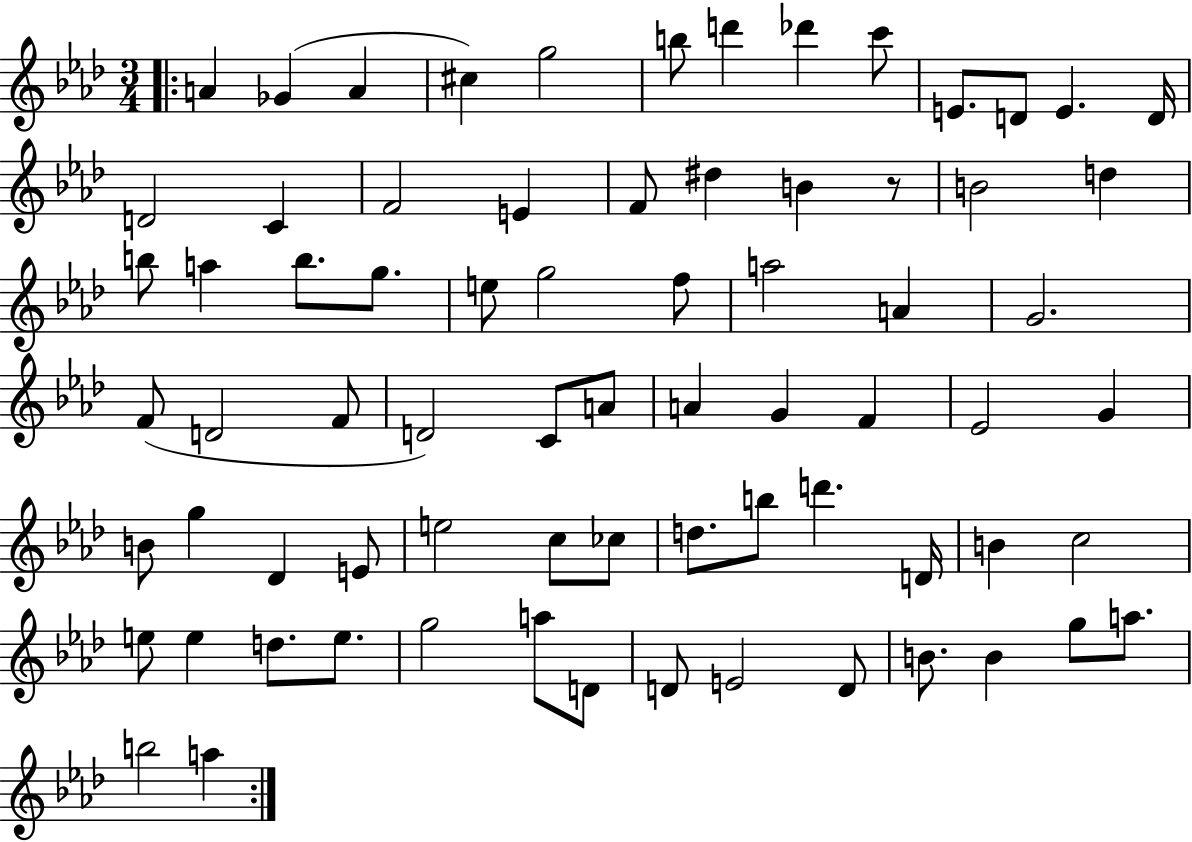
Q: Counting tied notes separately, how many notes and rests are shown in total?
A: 73